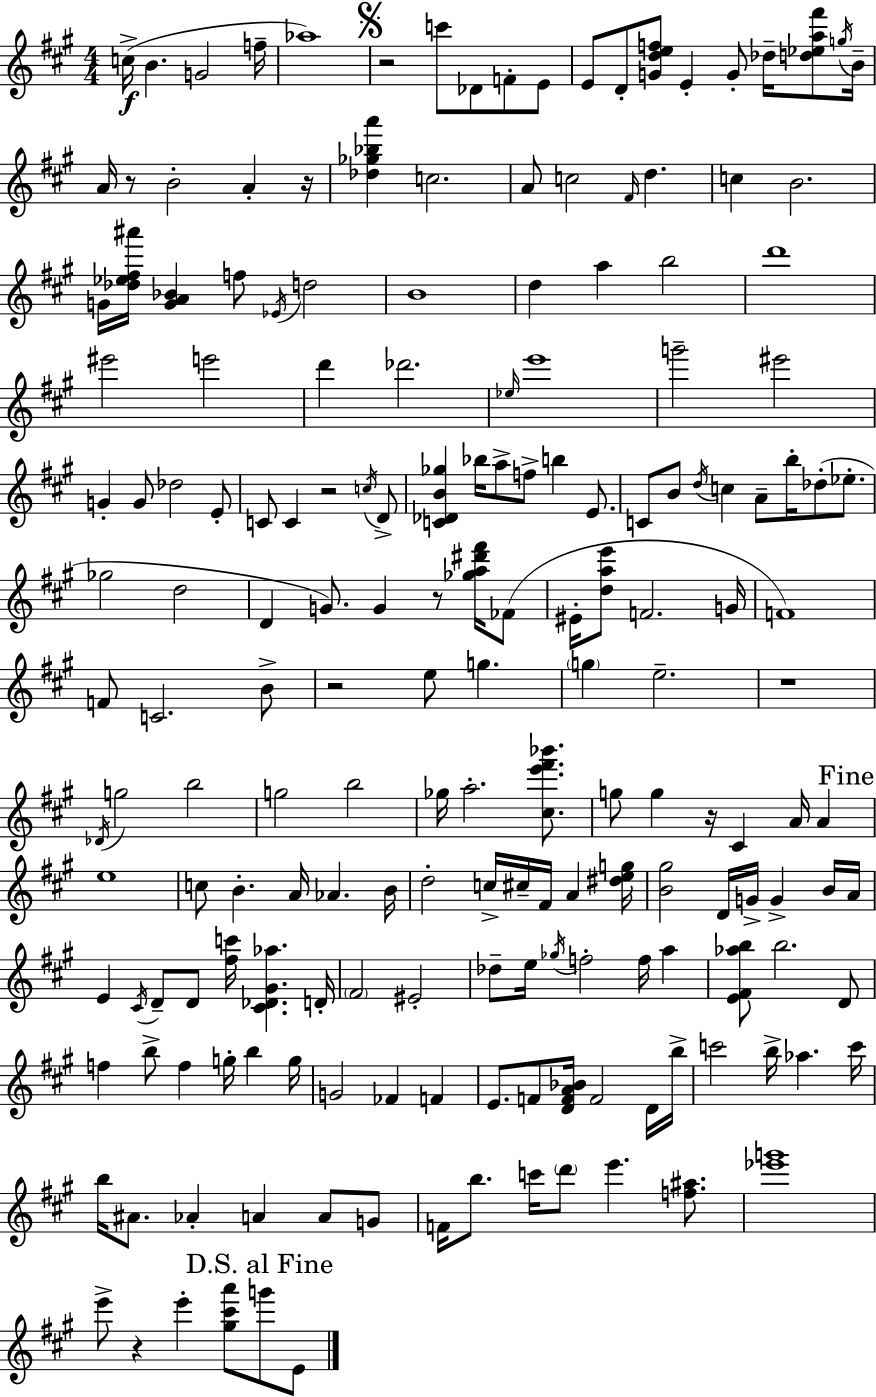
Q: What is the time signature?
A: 4/4